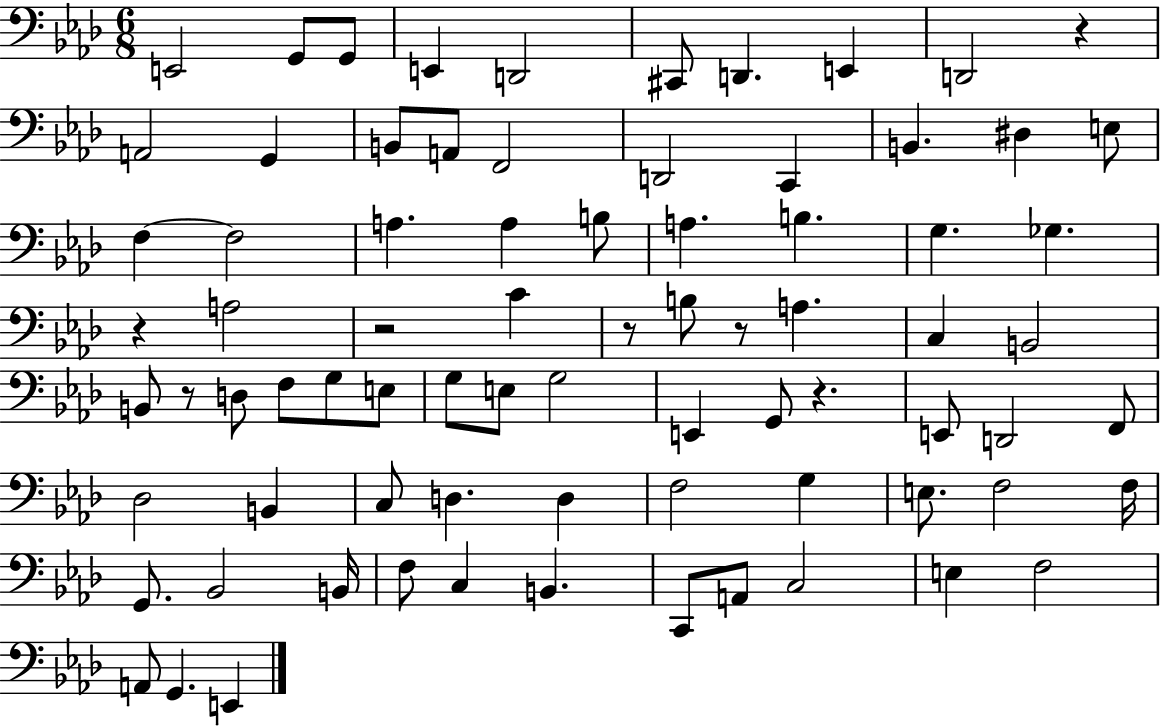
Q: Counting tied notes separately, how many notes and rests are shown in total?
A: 78